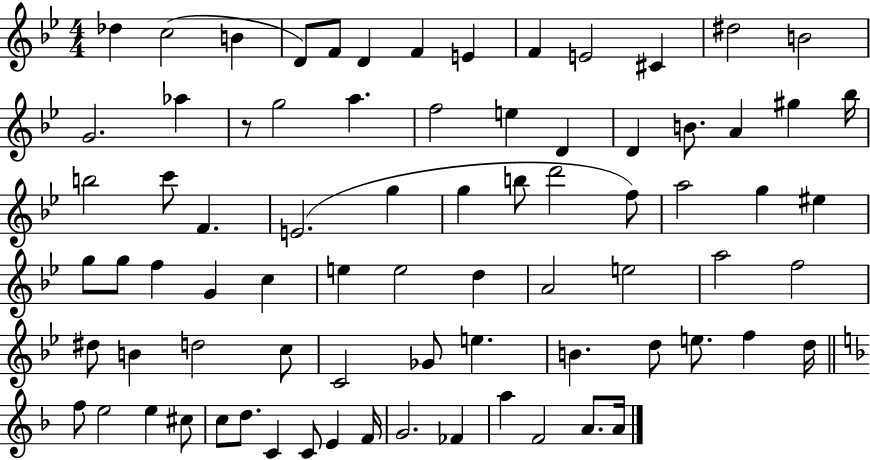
X:1
T:
M:4/4
L:1/8
K:Bb
_d2 (c4 =B2 | D) F D2 F2 =E2 | F2 =E4 ^C2 | ^d4 =B4 |
G6 _a2 | z g4 a3 | f4 =e2 D2 | D2 =B3/2 A2 ^g2 _b/2 |
=b4 c' F3 | (=E6 g2 | g2 =b d'4 f) | a4 g2 ^e2 |
g g f2 G2 c2 | =e2 =e4 d2 | A4 =e4 | a4 f4 |
^d =B2 =d4 c | C4 _G =e3 | =B3 d =e3/2 f2 d/2 ||
K:F
f e4 e2 ^c | c d3/2 C2 C E2 F/2 | G6 _F2 | a2 F4 A3/2 A/2 |]